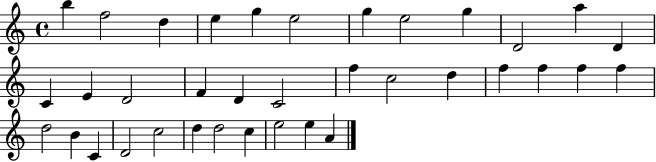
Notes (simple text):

B5/q F5/h D5/q E5/q G5/q E5/h G5/q E5/h G5/q D4/h A5/q D4/q C4/q E4/q D4/h F4/q D4/q C4/h F5/q C5/h D5/q F5/q F5/q F5/q F5/q D5/h B4/q C4/q D4/h C5/h D5/q D5/h C5/q E5/h E5/q A4/q